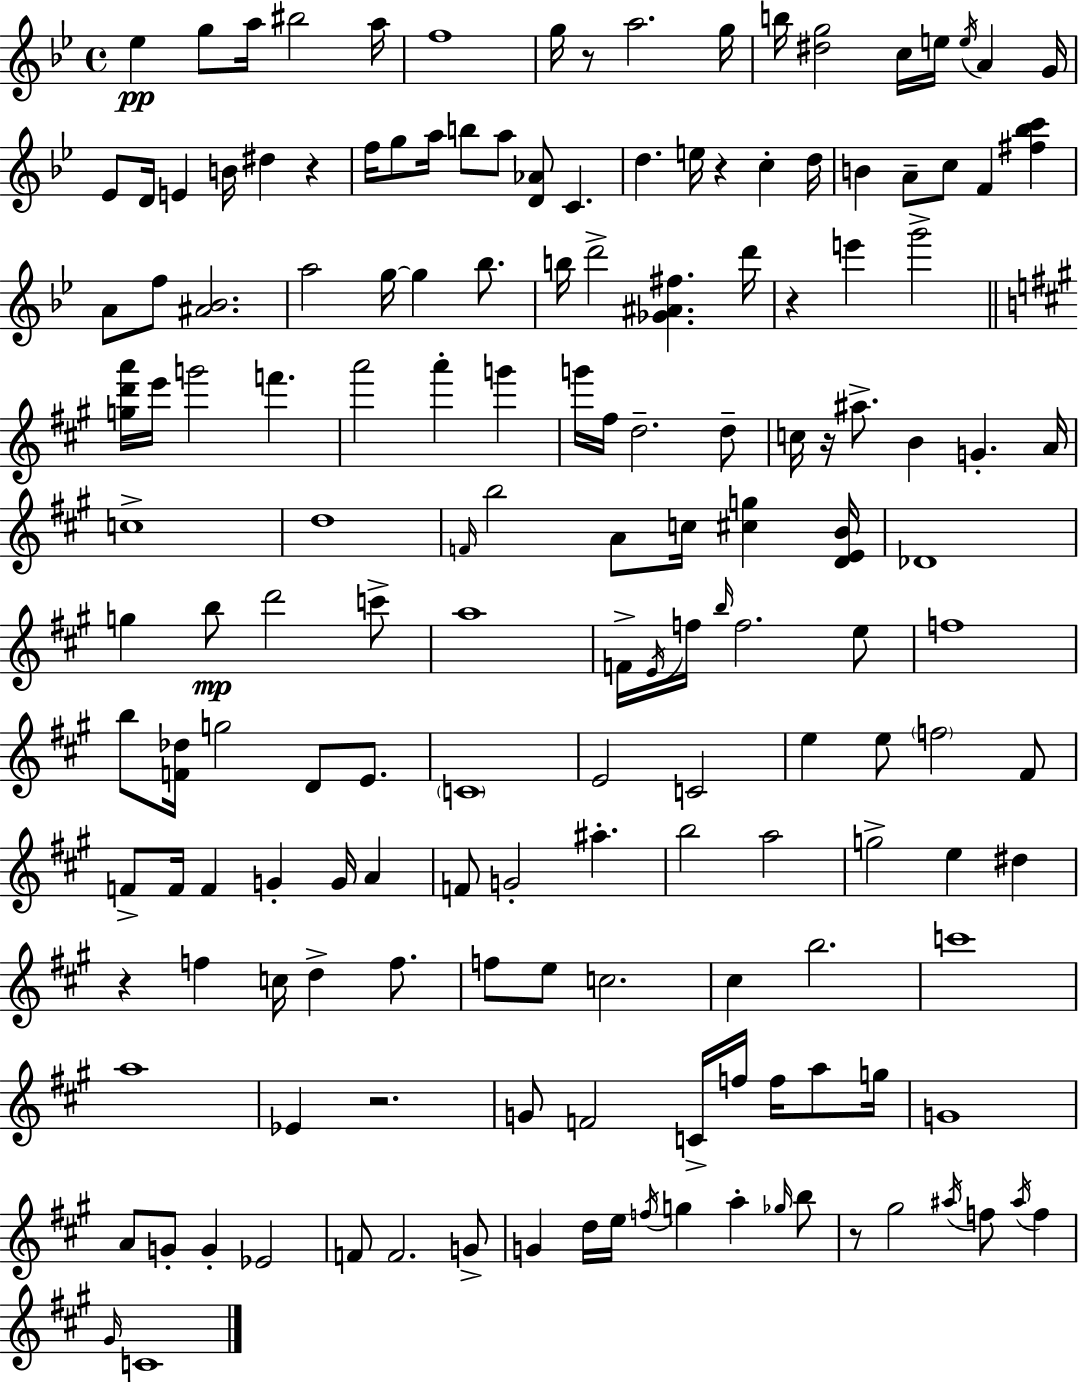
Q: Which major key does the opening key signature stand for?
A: Bb major